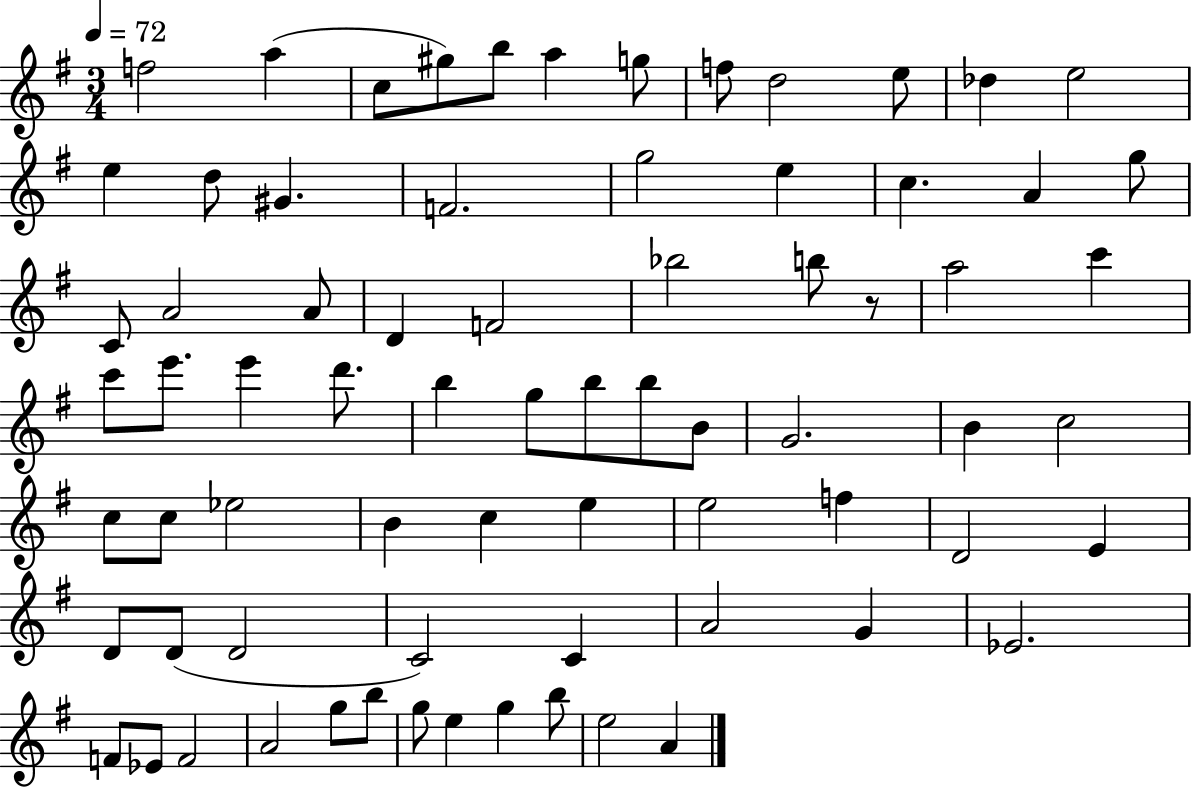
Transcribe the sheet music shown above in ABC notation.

X:1
T:
M:3/4
L:1/8
Q:1/4=72
K:G
=f4 (a2 | c ^g) b a2 =g | =f d4 e | _d2 e4 |
e2 d ^G3 | =F6 | g4 e2 | c3 A2 g |
C A4 A | D2 =F4 | _b4 =b z | a4 c'2 |
c' e'3/2 e'2 d'3/2 | b2 g b b B | G6 | B2 c4 |
c c _e4 | B2 c2 e2 | e4 =f2 | D4 E2 |
D (D D4 | C4) C2 | A4 G2 | _E6 |
=F _E =F4 | A4 g b | g e2 g2 b | e4 A2 |]